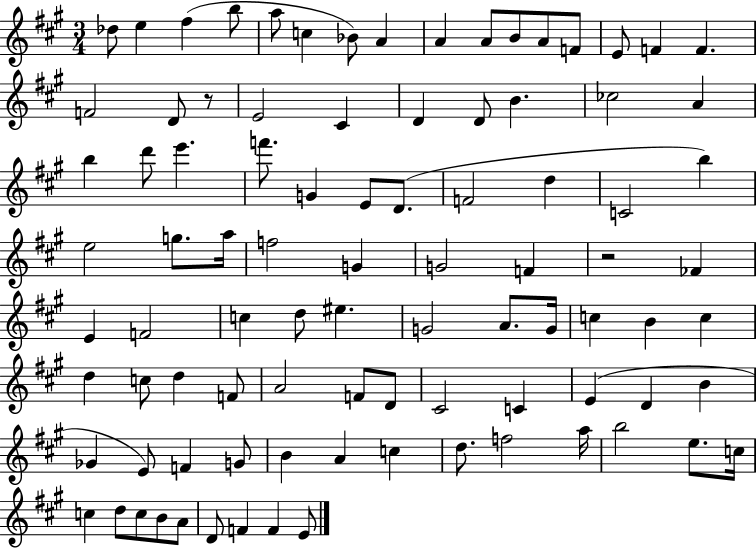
Db5/e E5/q F#5/q B5/e A5/e C5/q Bb4/e A4/q A4/q A4/e B4/e A4/e F4/e E4/e F4/q F4/q. F4/h D4/e R/e E4/h C#4/q D4/q D4/e B4/q. Cb5/h A4/q B5/q D6/e E6/q. F6/e. G4/q E4/e D4/e. F4/h D5/q C4/h B5/q E5/h G5/e. A5/s F5/h G4/q G4/h F4/q R/h Fb4/q E4/q F4/h C5/q D5/e E#5/q. G4/h A4/e. G4/s C5/q B4/q C5/q D5/q C5/e D5/q F4/e A4/h F4/e D4/e C#4/h C4/q E4/q D4/q B4/q Gb4/q E4/e F4/q G4/e B4/q A4/q C5/q D5/e. F5/h A5/s B5/h E5/e. C5/s C5/q D5/e C5/e B4/e A4/e D4/e F4/q F4/q E4/e